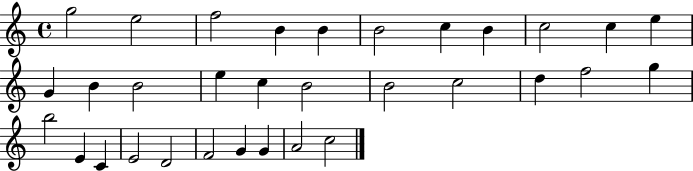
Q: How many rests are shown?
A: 0